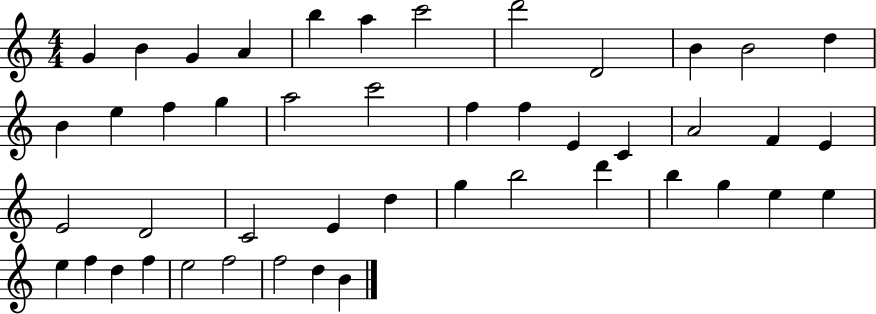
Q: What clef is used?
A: treble